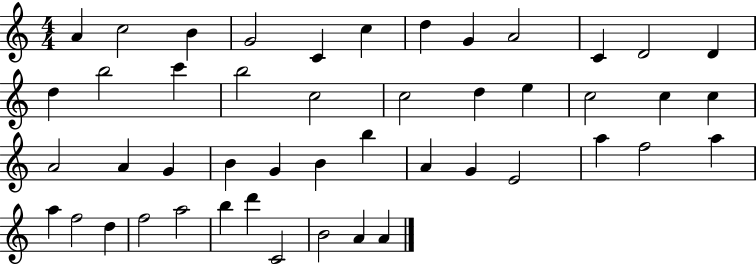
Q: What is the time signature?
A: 4/4